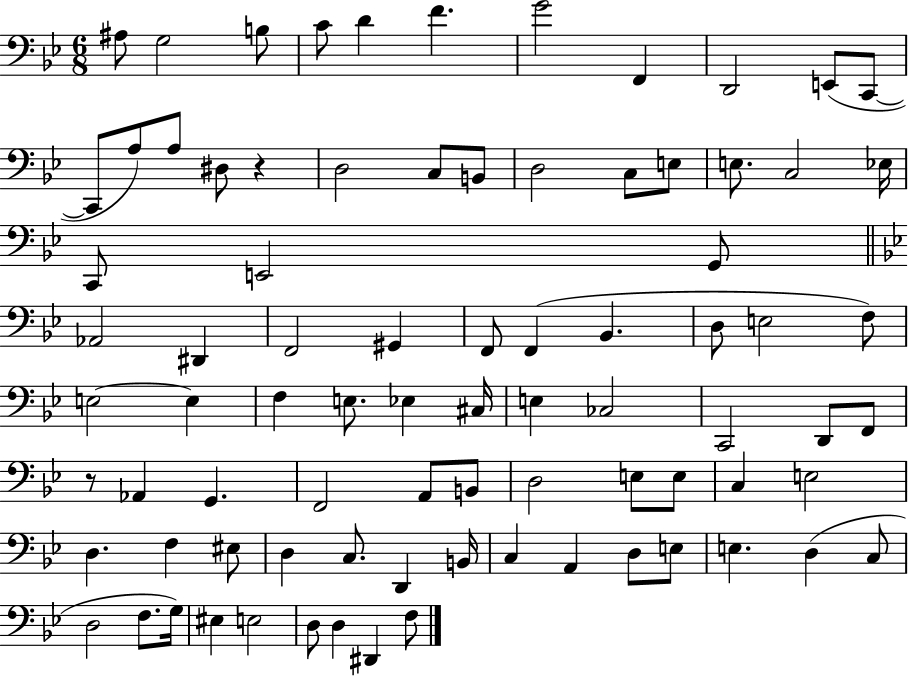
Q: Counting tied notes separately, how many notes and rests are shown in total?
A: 83